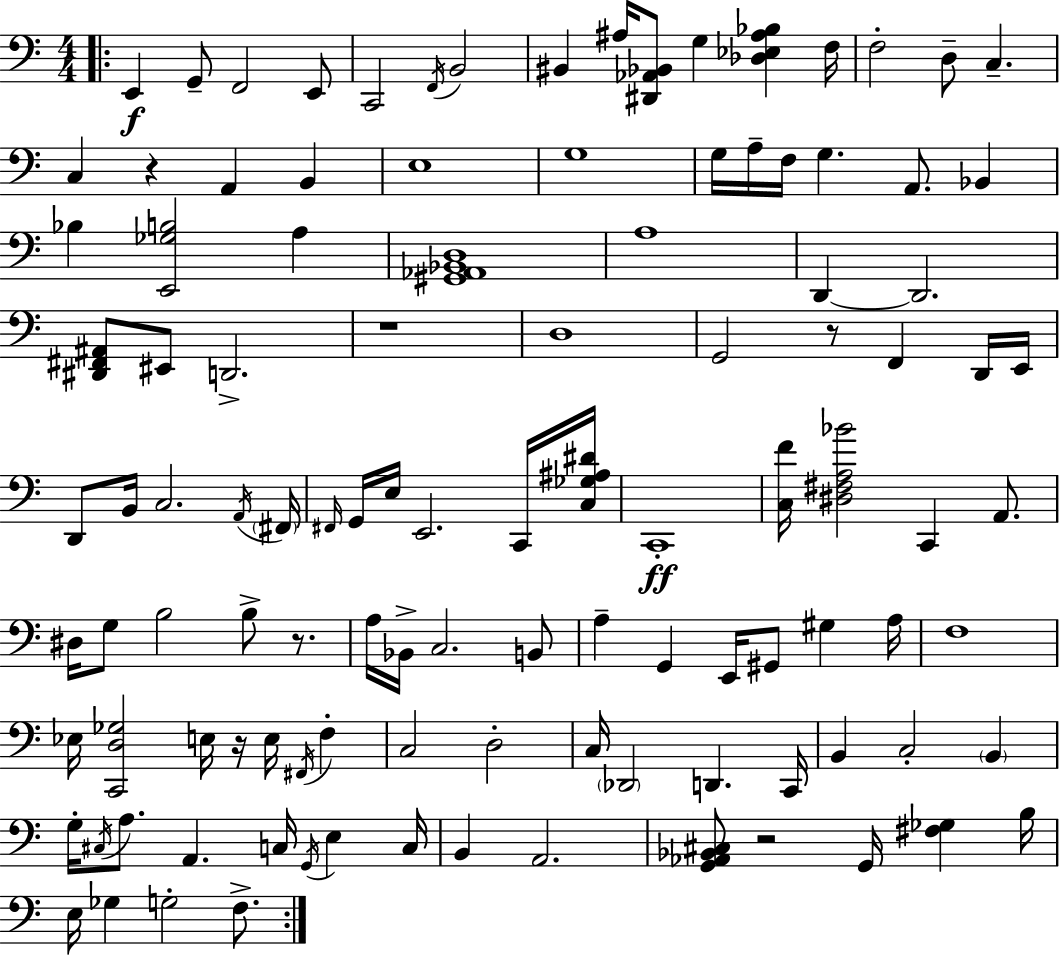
E2/q G2/e F2/h E2/e C2/h {F2/s} B2/h B#2/q A#3/s [D#2,Ab2,Bb2]/e G3/q [Db3,Eb3,A#3,Bb3]/q F3/s F3/h D3/e C3/q. C3/q R/q A2/q B2/q E3/w G3/w G3/s A3/s F3/s G3/q. A2/e. Bb2/q Bb3/q [E2,Gb3,B3]/h A3/q [G#2,Ab2,Bb2,D3]/w A3/w D2/q D2/h. [D#2,F#2,A#2]/e E#2/e D2/h. R/w D3/w G2/h R/e F2/q D2/s E2/s D2/e B2/s C3/h. {A2/s} F#2/s {F#2/s} G2/s E3/s E2/h. C2/s [C3,Gb3,A#3,D#4]/s C2/w [C3,F4]/s [D#3,F#3,A3,Bb4]/h C2/q A2/e. D#3/s G3/e B3/h B3/e R/e. A3/s Bb2/s C3/h. B2/e A3/q G2/q E2/s G#2/e G#3/q A3/s F3/w Eb3/s [C2,D3,Gb3]/h E3/s R/s E3/s {F#2/s} F3/q C3/h D3/h C3/s Db2/h D2/q. C2/s B2/q C3/h B2/q G3/s {C#3/s} A3/e. A2/q. C3/s {G2/s} E3/q C3/s B2/q A2/h. [G2,Ab2,Bb2,C#3]/e R/h G2/s [F#3,Gb3]/q B3/s E3/s Gb3/q G3/h F3/e.